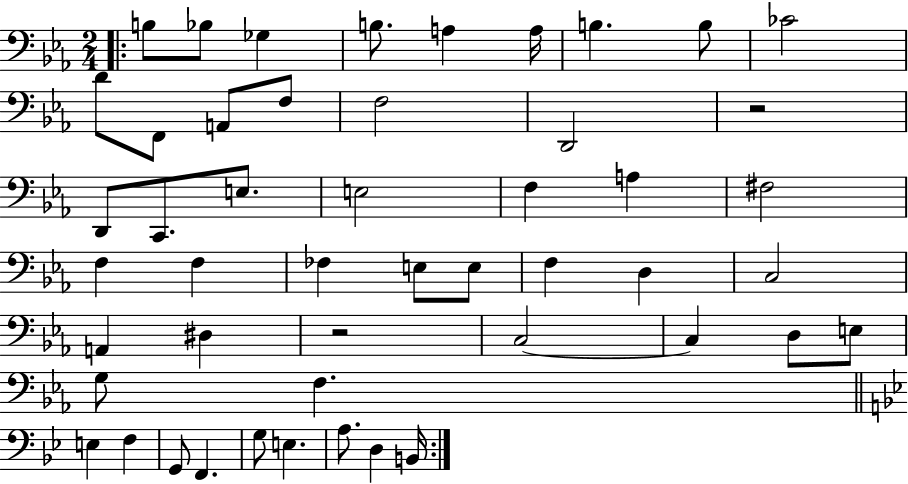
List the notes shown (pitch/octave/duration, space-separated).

B3/e Bb3/e Gb3/q B3/e. A3/q A3/s B3/q. B3/e Cb4/h D4/e F2/e A2/e F3/e F3/h D2/h R/h D2/e C2/e. E3/e. E3/h F3/q A3/q F#3/h F3/q F3/q Fb3/q E3/e E3/e F3/q D3/q C3/h A2/q D#3/q R/h C3/h C3/q D3/e E3/e G3/e F3/q. E3/q F3/q G2/e F2/q. G3/e E3/q. A3/e. D3/q B2/s